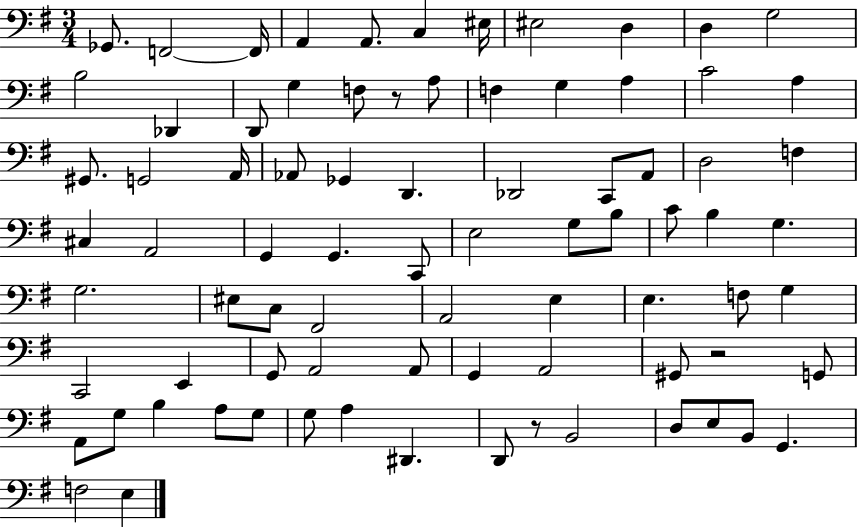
{
  \clef bass
  \numericTimeSignature
  \time 3/4
  \key g \major
  ges,8. f,2~ f,16 | a,4 a,8. c4 eis16 | eis2 d4 | d4 g2 | \break b2 des,4 | d,8 g4 f8 r8 a8 | f4 g4 a4 | c'2 a4 | \break gis,8. g,2 a,16 | aes,8 ges,4 d,4. | des,2 c,8 a,8 | d2 f4 | \break cis4 a,2 | g,4 g,4. c,8 | e2 g8 b8 | c'8 b4 g4. | \break g2. | eis8 c8 fis,2 | a,2 e4 | e4. f8 g4 | \break c,2 e,4 | g,8 a,2 a,8 | g,4 a,2 | gis,8 r2 g,8 | \break a,8 g8 b4 a8 g8 | g8 a4 dis,4. | d,8 r8 b,2 | d8 e8 b,8 g,4. | \break f2 e4 | \bar "|."
}